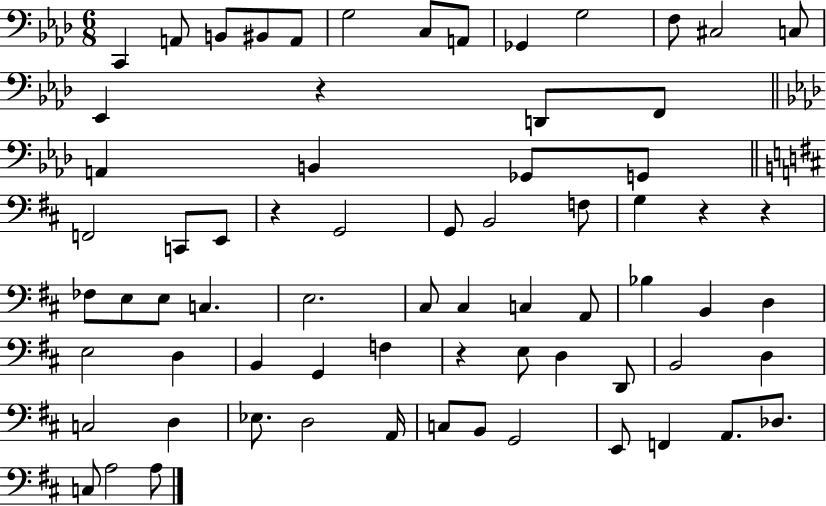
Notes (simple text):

C2/q A2/e B2/e B#2/e A2/e G3/h C3/e A2/e Gb2/q G3/h F3/e C#3/h C3/e Eb2/q R/q D2/e F2/e A2/q B2/q Gb2/e G2/e F2/h C2/e E2/e R/q G2/h G2/e B2/h F3/e G3/q R/q R/q Fb3/e E3/e E3/e C3/q. E3/h. C#3/e C#3/q C3/q A2/e Bb3/q B2/q D3/q E3/h D3/q B2/q G2/q F3/q R/q E3/e D3/q D2/e B2/h D3/q C3/h D3/q Eb3/e. D3/h A2/s C3/e B2/e G2/h E2/e F2/q A2/e. Db3/e. C3/e A3/h A3/e